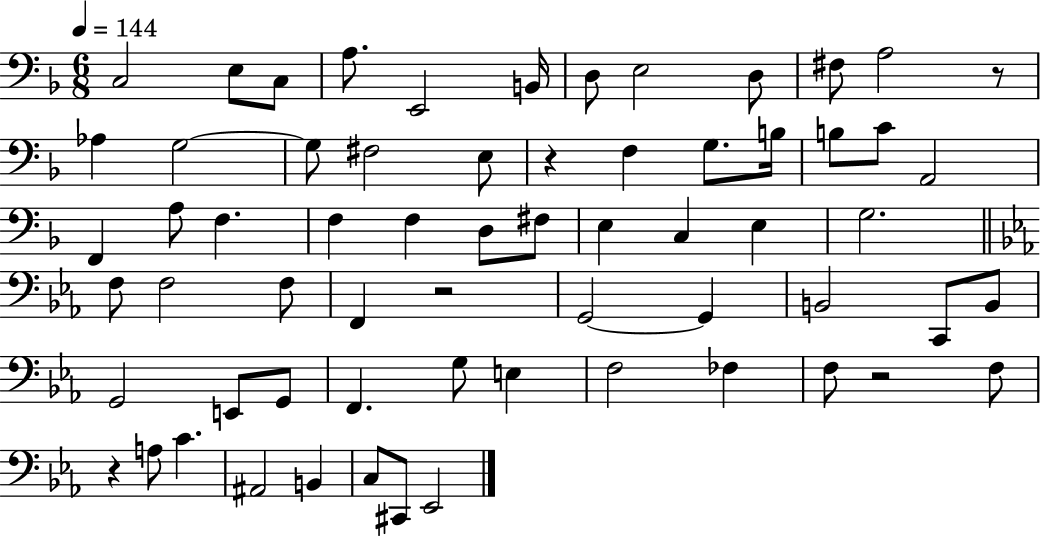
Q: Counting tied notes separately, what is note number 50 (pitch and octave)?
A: Fb3